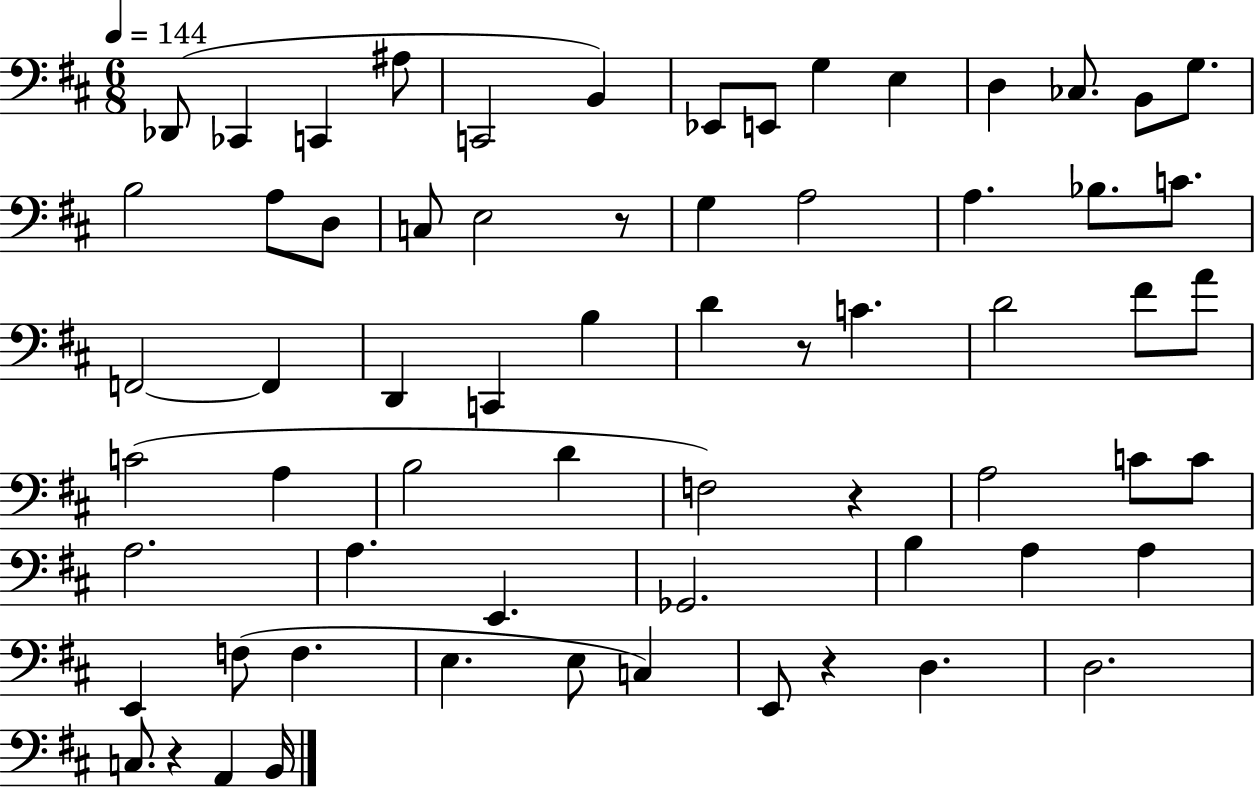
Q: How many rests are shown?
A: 5